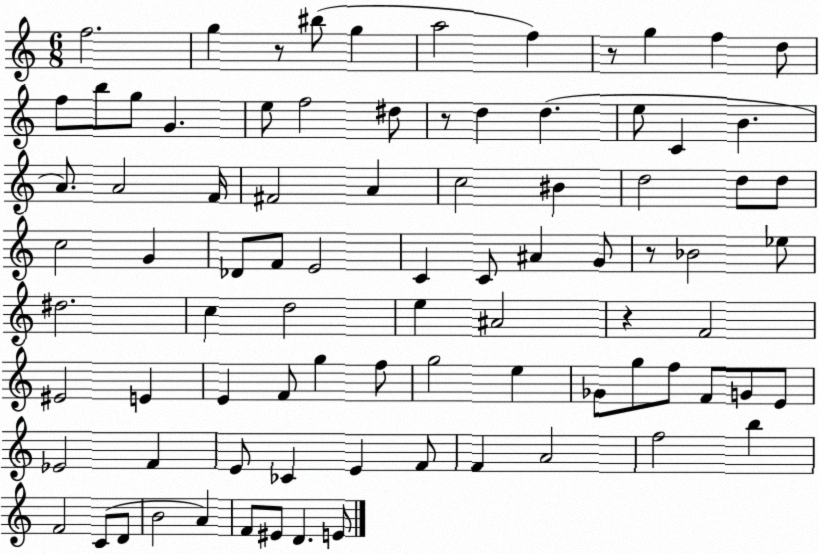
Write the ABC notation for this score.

X:1
T:
M:6/8
L:1/8
K:C
f6 | g2 z (^b g2 | a4 f2) | z g2 f2 d |
f b g G3 | e f4 ^d | z d2 (d3 | e C2 B3 |
A3/2) A4 F/2 | ^F4 A2 | c4 ^B2 | d4 d d |
c4 G2 | _D F E4 | C2 C ^A2 G | z _B4 _e |
^d6 | c2 d4 | e2 ^A4 | z2 F4 |
^E4 =E2 | E2 F g2 f | g4 e2 | _G =g f F =G E |
_E4 F2 | E _C2 E2 F | F2 A4 | f4 b2 |
F4 (C D | B4 A2) | F ^E D3 =E |]